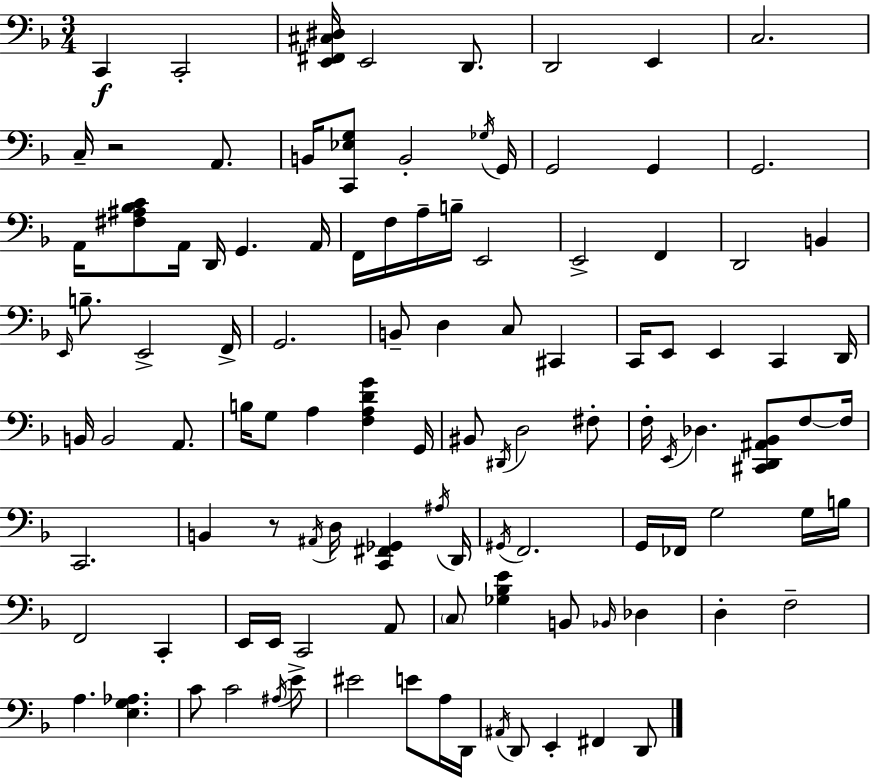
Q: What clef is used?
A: bass